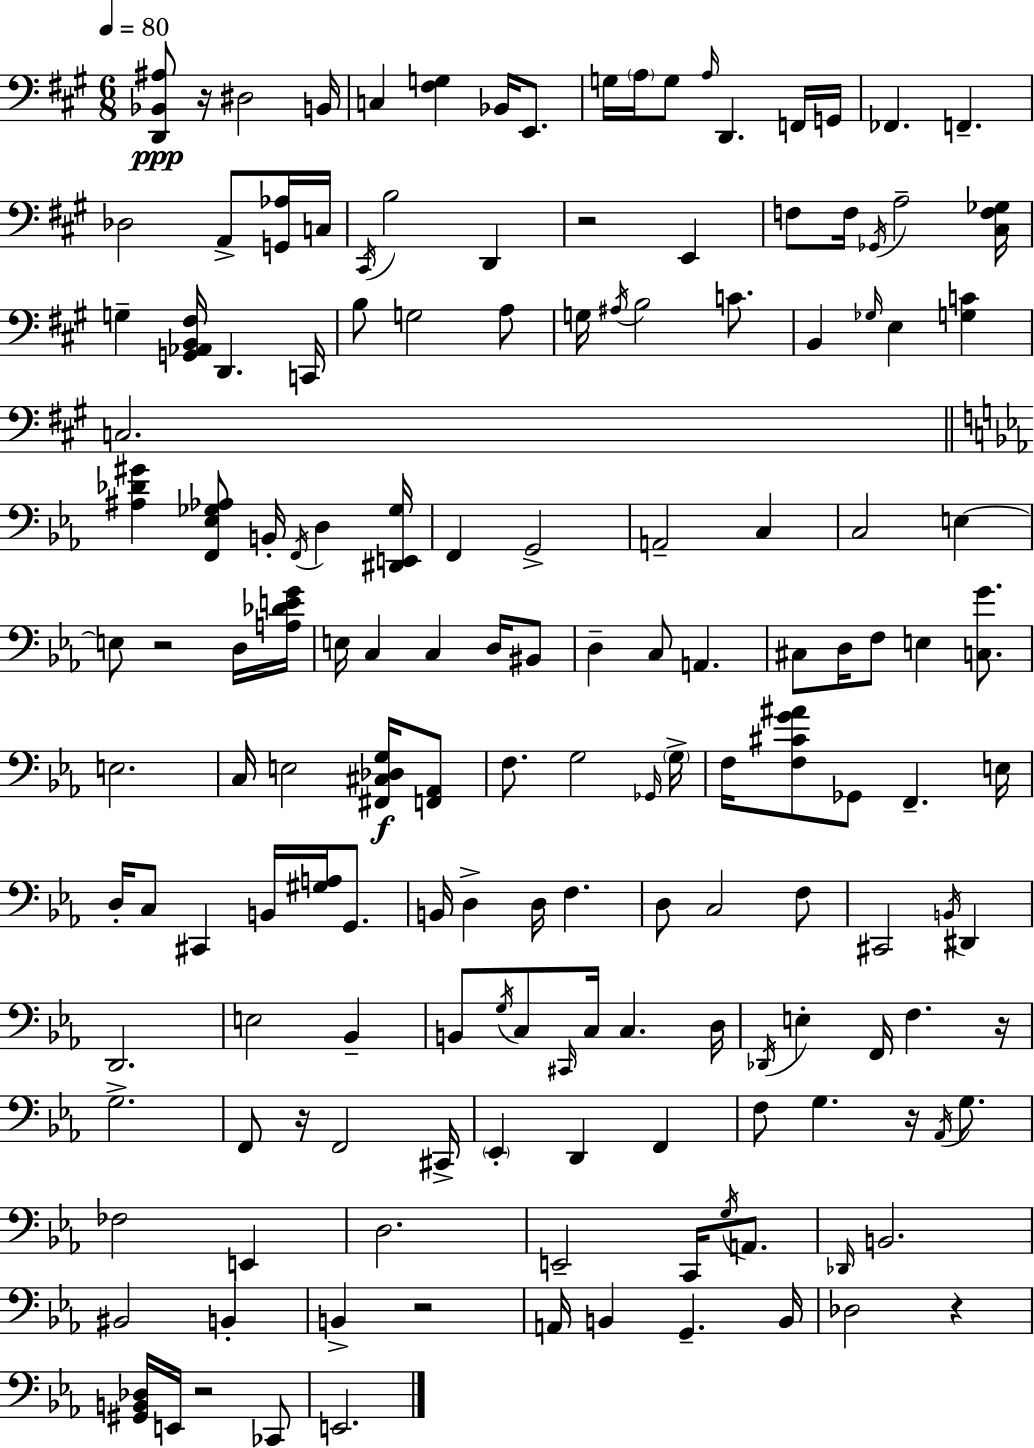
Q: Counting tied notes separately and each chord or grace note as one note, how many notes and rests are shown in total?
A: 158